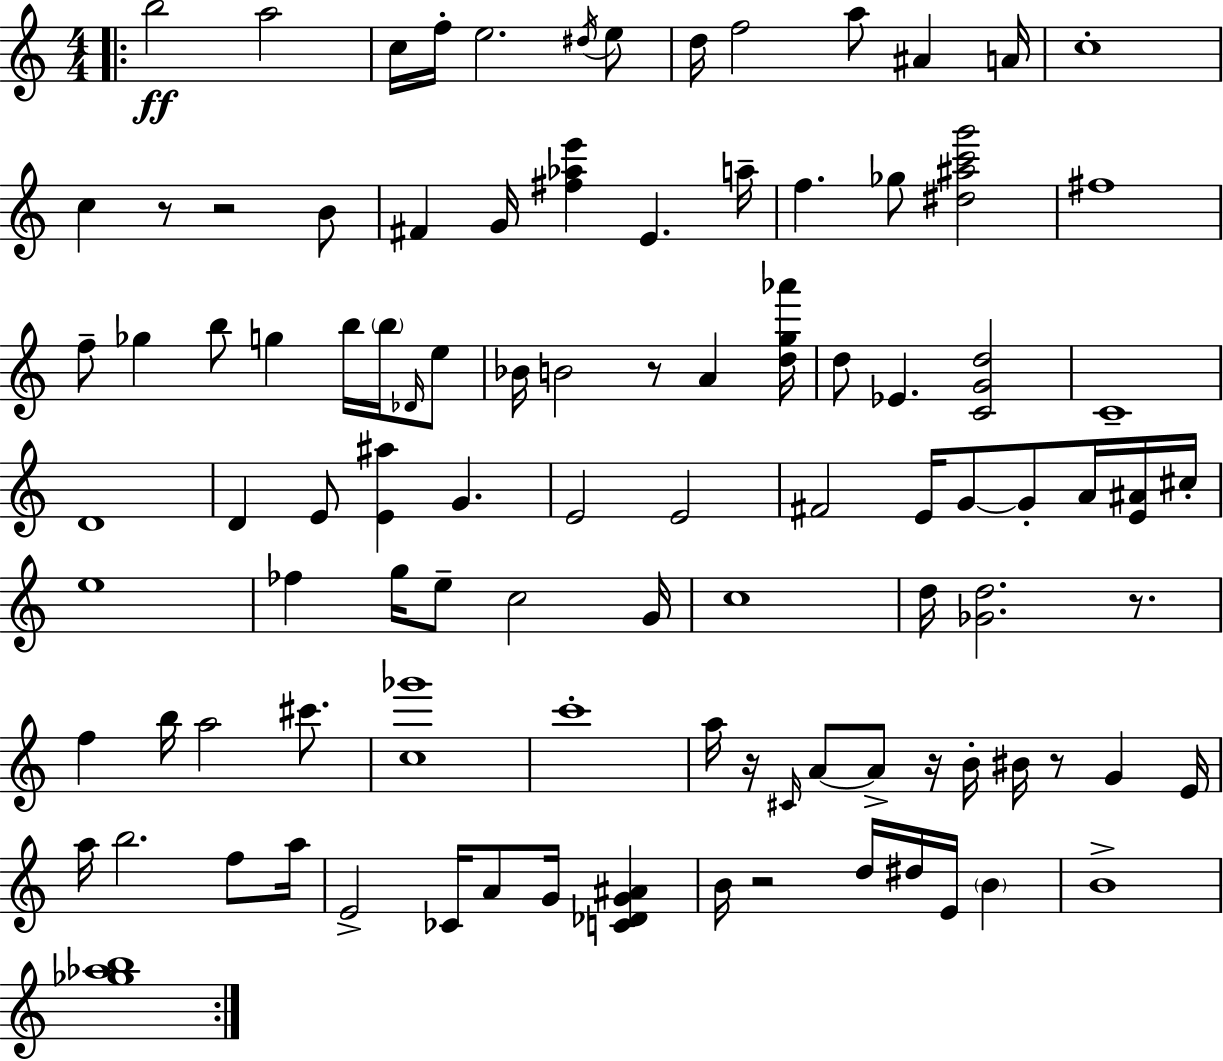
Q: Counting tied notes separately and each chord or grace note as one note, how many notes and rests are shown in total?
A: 101